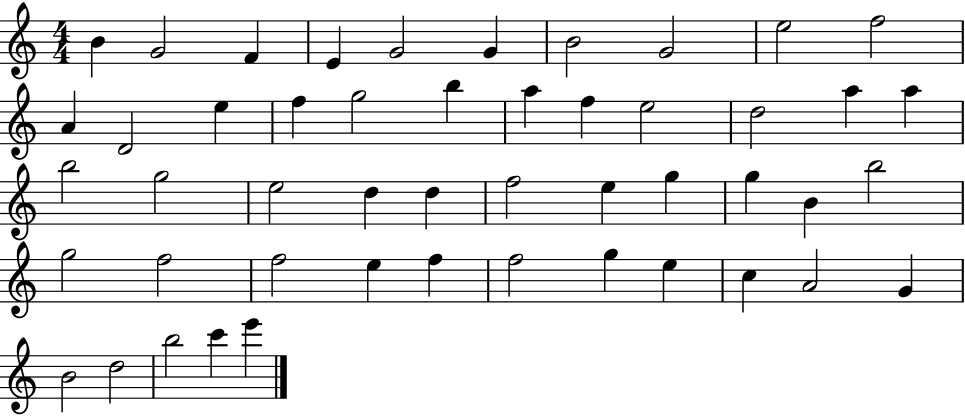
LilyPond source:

{
  \clef treble
  \numericTimeSignature
  \time 4/4
  \key c \major
  b'4 g'2 f'4 | e'4 g'2 g'4 | b'2 g'2 | e''2 f''2 | \break a'4 d'2 e''4 | f''4 g''2 b''4 | a''4 f''4 e''2 | d''2 a''4 a''4 | \break b''2 g''2 | e''2 d''4 d''4 | f''2 e''4 g''4 | g''4 b'4 b''2 | \break g''2 f''2 | f''2 e''4 f''4 | f''2 g''4 e''4 | c''4 a'2 g'4 | \break b'2 d''2 | b''2 c'''4 e'''4 | \bar "|."
}